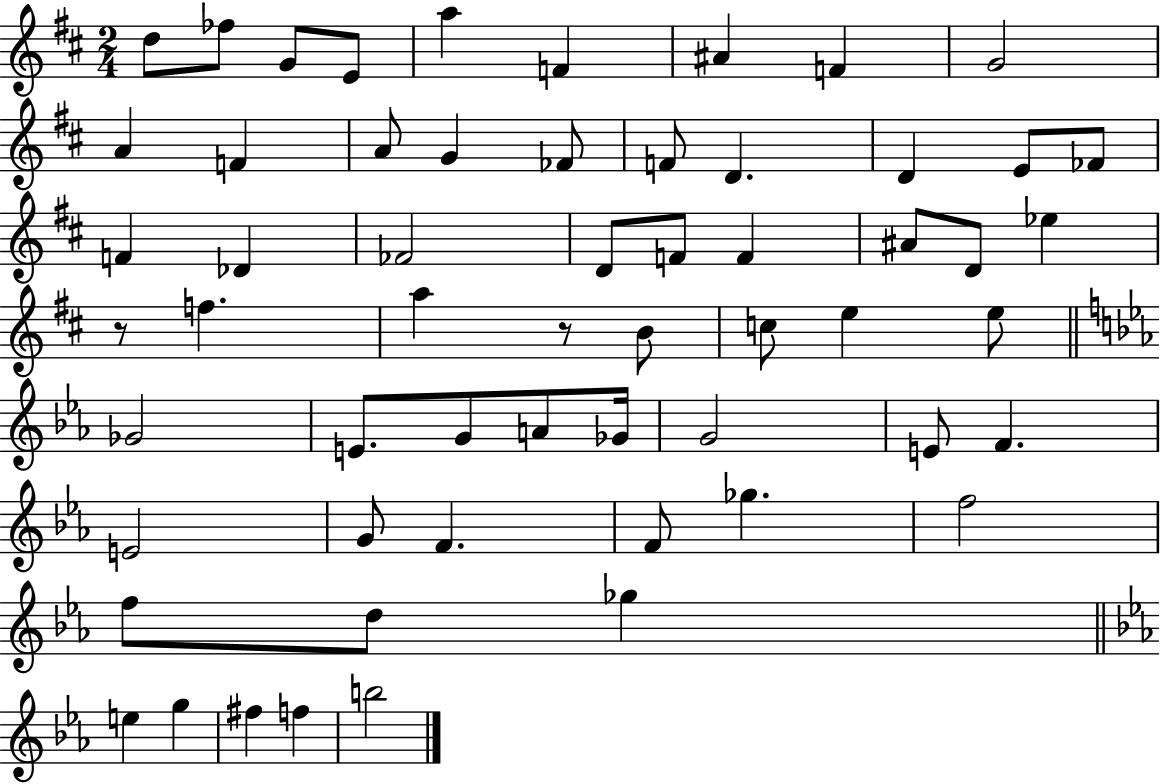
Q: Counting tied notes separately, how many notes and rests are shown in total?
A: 58